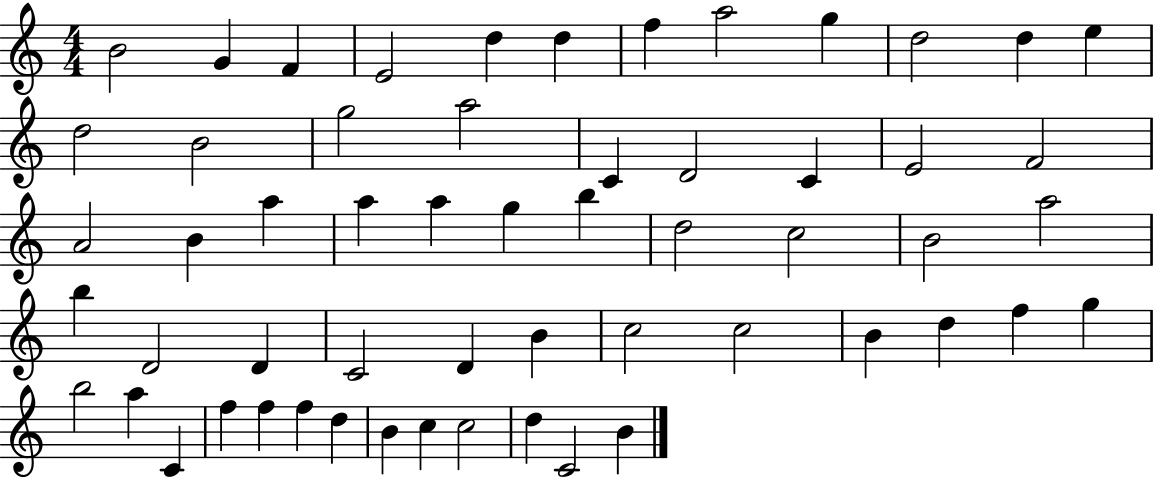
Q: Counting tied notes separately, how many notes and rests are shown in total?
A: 57